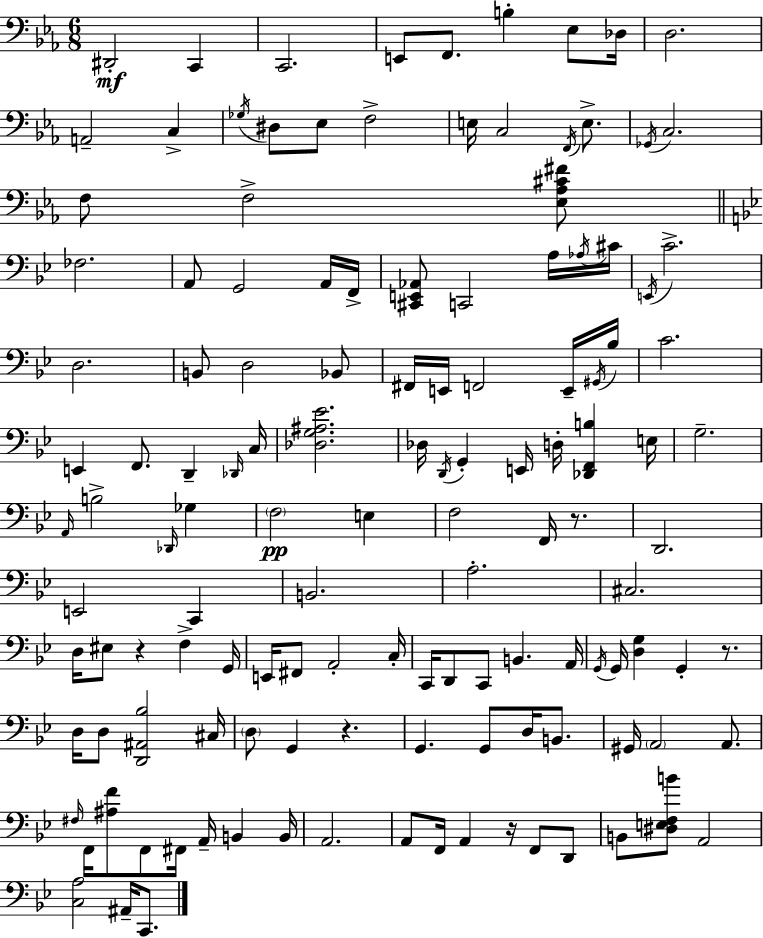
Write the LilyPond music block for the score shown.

{
  \clef bass
  \numericTimeSignature
  \time 6/8
  \key ees \major
  dis,2-.\mf c,4 | c,2. | e,8 f,8. b4-. ees8 des16 | d2. | \break a,2-- c4-> | \acciaccatura { ges16 } dis8 ees8 f2-> | e16 c2 \acciaccatura { f,16 } e8.-> | \acciaccatura { ges,16 } c2. | \break f8 f2-> <ees aes cis' fis'>8 | \bar "||" \break \key bes \major fes2. | a,8 g,2 a,16 f,16-> | <cis, e, aes,>8 c,2 a16 \acciaccatura { aes16 } cis'16 | \acciaccatura { e,16 } c'2.-> | \break d2. | b,8 d2 bes,8 | fis,16 e,16 f,2 e,16-- \acciaccatura { gis,16 } bes16 | c'2. | \break e,4 f,8. d,4-- \grace { des,16 } c16 | <des g ais ees'>2. | des16 \acciaccatura { d,16 } g,4-. e,16 d16-. <des, f, b>4 e16 | g2.-- | \break \grace { a,16 } b2-> \grace { des,16 } ges4 | \parenthesize f2\pp e4 | f2 f,16 r8. | d,2. | \break e,2 c,4 | b,2. | a2.-. | cis2. | \break d16 eis8 r4 f4-> g,16 | e,16 fis,8 a,2-. c16-. | c,16 d,8 c,8 b,4. a,16 | \acciaccatura { g,16 } g,16 <d g>4 g,4-. r8. | \break d16 d8 <d, ais, bes>2 cis16 | \parenthesize d8 g,4 r4. | g,4. g,8 d16 b,8. | gis,16 \parenthesize a,2 a,8. | \break \grace { fis16 } f,16 <ais f'>8 f,8 fis,16 a,16-- b,4 b,16 | a,2. | a,8 f,16 a,4 r16 f,8 d,8 | b,8 <dis e f b'>8 a,2 | \break <c a>2 ais,16-- c,8. | \bar "|."
}